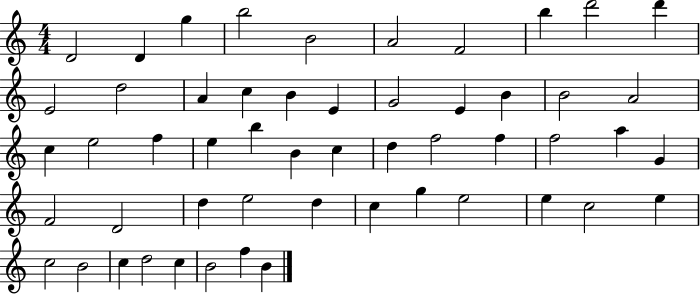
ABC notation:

X:1
T:
M:4/4
L:1/8
K:C
D4 D2 g2 | b4 B4 | A4 F4 | b2 d'4 d'2 |
E4 d4 | A2 c2 B2 E2 | G4 E2 B2 | B4 A4 |
c2 e4 f2 | e2 b2 B2 c2 | d2 f4 f2 | f4 a2 G2 |
F4 D4 | d2 e4 d2 | c2 g2 e4 | e2 c4 e2 |
c4 B4 | c2 d4 c2 | B4 f2 B2 |]